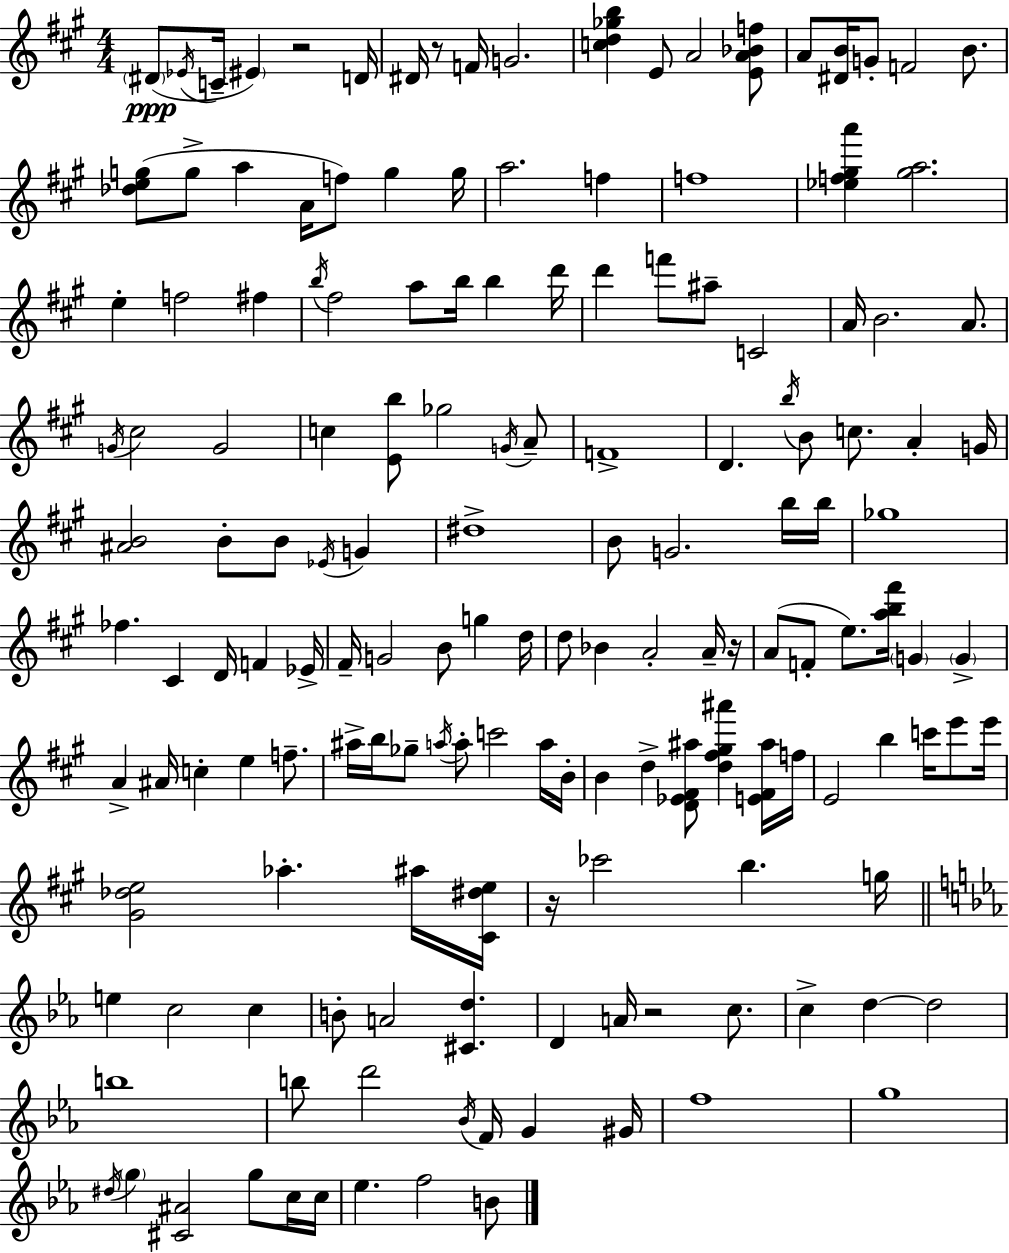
{
  \clef treble
  \numericTimeSignature
  \time 4/4
  \key a \major
  \parenthesize dis'8(\ppp \acciaccatura { ees'16 } c'16-- \parenthesize eis'4) r2 d'16 | dis'16 r8 f'16 g'2. | <c'' d'' ges'' b''>4 e'8 a'2 <e' a' bes' f''>8 | a'8 <dis' b'>16 g'8-. f'2 b'8. | \break <des'' e'' g''>8( g''8-> a''4 a'16 f''8) g''4 g''16 | a''2. f''4 | f''1 | <ees'' f'' gis'' a'''>4 <gis'' a''>2. | \break e''4-. f''2 fis''4 | \acciaccatura { b''16 } fis''2 a''8 b''16 b''4 d'''16 | d'''4 f'''8 ais''8-- c'2 | a'16 b'2. a'8. | \break \acciaccatura { g'16 } cis''2 g'2 | c''4 <e' b''>8 ges''2 \acciaccatura { g'16 } a'8-- | f'1-> | d'4. \acciaccatura { b''16 } b'8 c''8. a'4-. g'16 | \break <ais' b'>2 b'8-. b'8 \acciaccatura { ees'16 } g'4 | dis''1-> | b'8 g'2. b''16 b''16 | ges''1 | \break fes''4. cis'4 d'16 f'4 ees'16-> | fis'16-- g'2 b'8 g''4 d''16 | d''8 bes'4 a'2-. a'16-- r16 | a'8( f'8-. e''8.) <a'' b'' fis'''>16 \parenthesize g'4 \parenthesize g'4-> | \break a'4-> ais'16 c''4-. e''4 f''8.-- | ais''16-> b''16 ges''8-- \acciaccatura { a''16 } a''8-. c'''2 a''16 b'16-. | b'4 d''4-> <d' ees' fis' ais''>8 <d'' fis'' gis'' ais'''>4 <e' fis' ais''>16 f''16 | e'2 b''4 c'''16 e'''8 e'''16 | \break <gis' des'' e''>2 aes''4.-. ais''16 <cis' dis'' e''>16 | r16 ces'''2 b''4. g''16 | \bar "||" \break \key ees \major e''4 c''2 c''4 | b'8-. a'2 <cis' d''>4. | d'4 a'16 r2 c''8. | c''4-> d''4~ d''2 | \break b''1 | b''8 d'''2 \acciaccatura { bes'16 } f'16 g'4 gis'16 | f''1 | g''1 | \break \acciaccatura { dis''16 } \parenthesize g''4 <cis' ais'>2 g''8 c''16 c''16 | ees''4. f''2 b'8 | \bar "|."
}